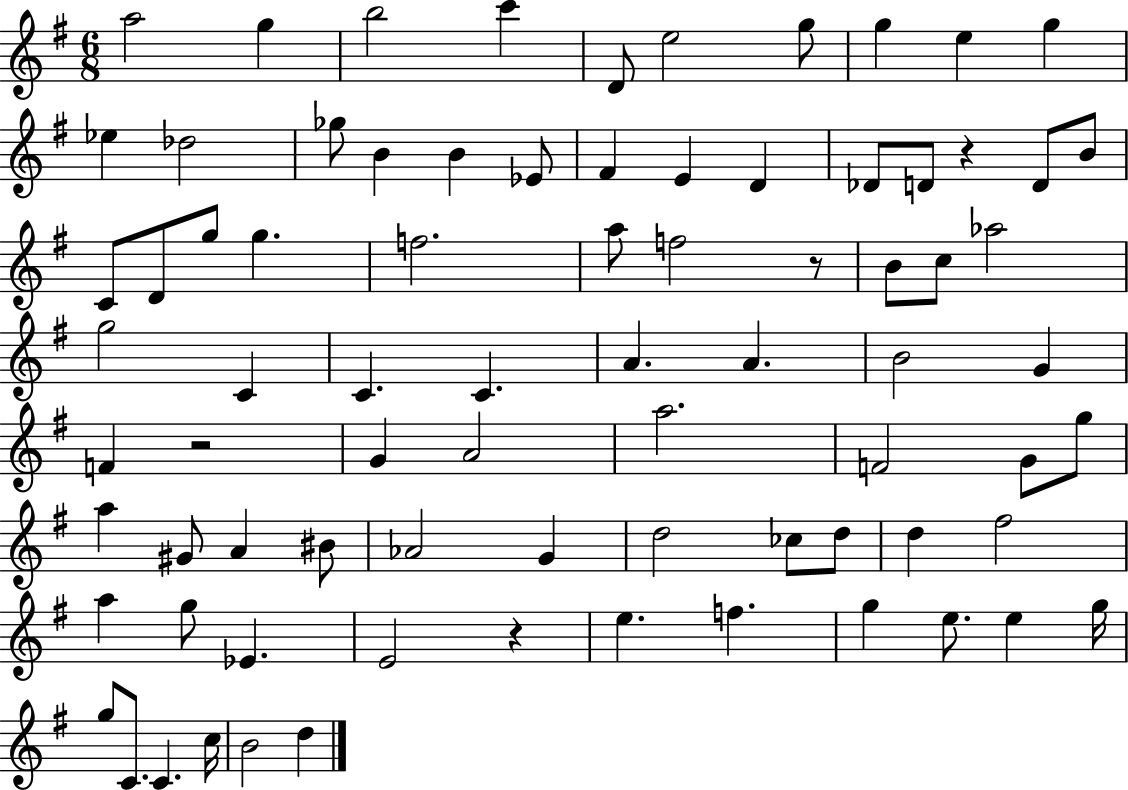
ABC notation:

X:1
T:
M:6/8
L:1/8
K:G
a4 g2 | b4 c'2 | D e4 g | g2 e2 g2 |
_e2 _d4 | _g B2 B2 _E | F2 E2 D2 | _D =D z2 =D B |
C D g g3 | =f6 | a =f4 z | B c _a4 |
g4 C2 | C3 C3 | A3 A3 | B4 G2 |
=F2 z4 | G2 A4 | a6 | =F4 G g |
a2 ^G A2 ^B | _A4 G2 | d4 _c d | d2 f4 |
a2 g _E3 | E4 z2 | e3 =f3 | g2 e3/2 e2 g/2 |
g C3/2 C3 c/2 | B4 d2 |]